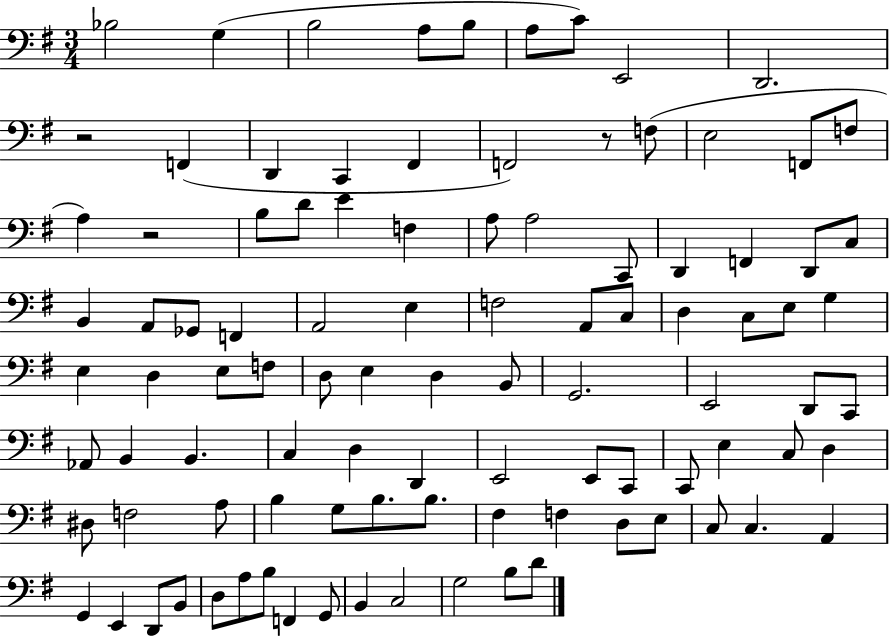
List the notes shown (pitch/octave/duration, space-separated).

Bb3/h G3/q B3/h A3/e B3/e A3/e C4/e E2/h D2/h. R/h F2/q D2/q C2/q F#2/q F2/h R/e F3/e E3/h F2/e F3/e A3/q R/h B3/e D4/e E4/q F3/q A3/e A3/h C2/e D2/q F2/q D2/e C3/e B2/q A2/e Gb2/e F2/q A2/h E3/q F3/h A2/e C3/e D3/q C3/e E3/e G3/q E3/q D3/q E3/e F3/e D3/e E3/q D3/q B2/e G2/h. E2/h D2/e C2/e Ab2/e B2/q B2/q. C3/q D3/q D2/q E2/h E2/e C2/e C2/e E3/q C3/e D3/q D#3/e F3/h A3/e B3/q G3/e B3/e. B3/e. F#3/q F3/q D3/e E3/e C3/e C3/q. A2/q G2/q E2/q D2/e B2/e D3/e A3/e B3/e F2/q G2/e B2/q C3/h G3/h B3/e D4/e